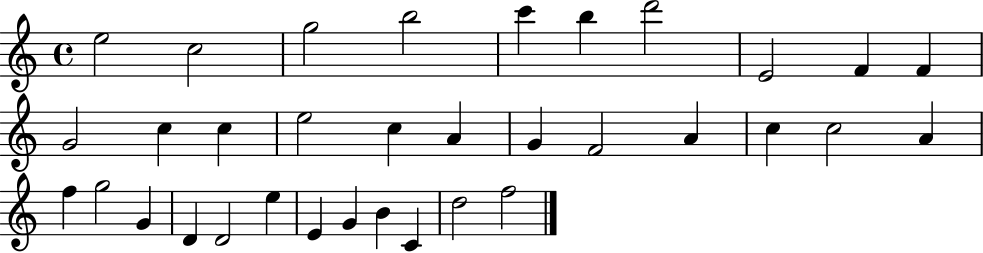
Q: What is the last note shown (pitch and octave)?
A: F5